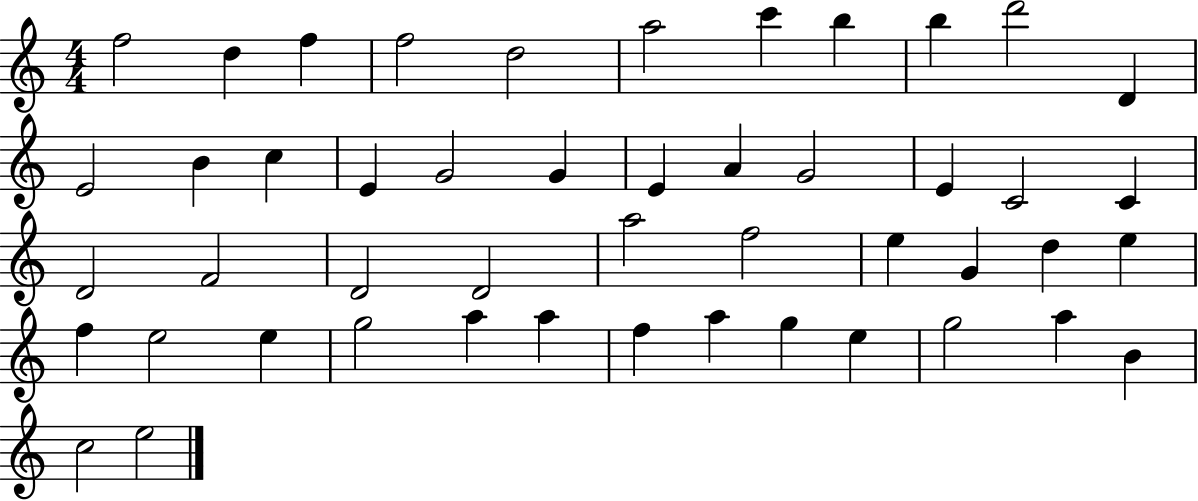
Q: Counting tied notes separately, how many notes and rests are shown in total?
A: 48